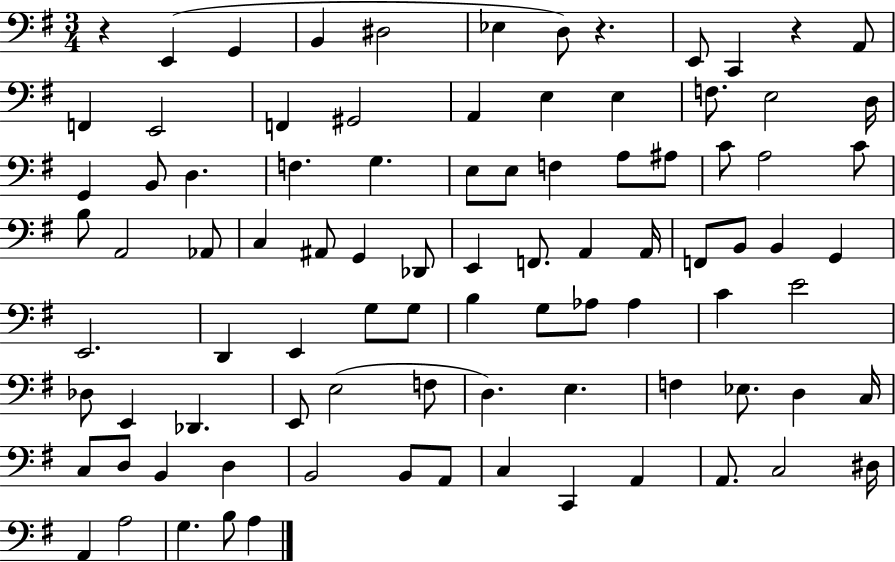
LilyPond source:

{
  \clef bass
  \numericTimeSignature
  \time 3/4
  \key g \major
  r4 e,4( g,4 | b,4 dis2 | ees4 d8) r4. | e,8 c,4 r4 a,8 | \break f,4 e,2 | f,4 gis,2 | a,4 e4 e4 | f8. e2 d16 | \break g,4 b,8 d4. | f4. g4. | e8 e8 f4 a8 ais8 | c'8 a2 c'8 | \break b8 a,2 aes,8 | c4 ais,8 g,4 des,8 | e,4 f,8. a,4 a,16 | f,8 b,8 b,4 g,4 | \break e,2. | d,4 e,4 g8 g8 | b4 g8 aes8 aes4 | c'4 e'2 | \break des8 e,4 des,4. | e,8 e2( f8 | d4.) e4. | f4 ees8. d4 c16 | \break c8 d8 b,4 d4 | b,2 b,8 a,8 | c4 c,4 a,4 | a,8. c2 dis16 | \break a,4 a2 | g4. b8 a4 | \bar "|."
}